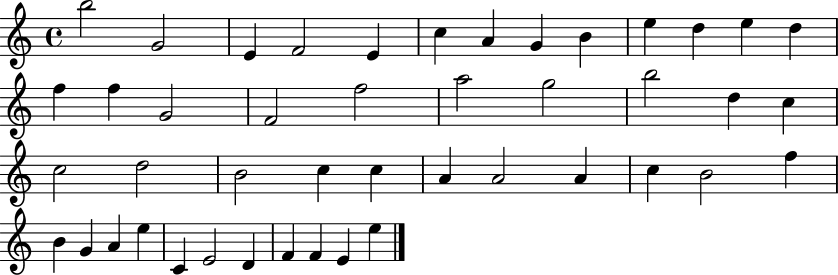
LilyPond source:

{
  \clef treble
  \time 4/4
  \defaultTimeSignature
  \key c \major
  b''2 g'2 | e'4 f'2 e'4 | c''4 a'4 g'4 b'4 | e''4 d''4 e''4 d''4 | \break f''4 f''4 g'2 | f'2 f''2 | a''2 g''2 | b''2 d''4 c''4 | \break c''2 d''2 | b'2 c''4 c''4 | a'4 a'2 a'4 | c''4 b'2 f''4 | \break b'4 g'4 a'4 e''4 | c'4 e'2 d'4 | f'4 f'4 e'4 e''4 | \bar "|."
}